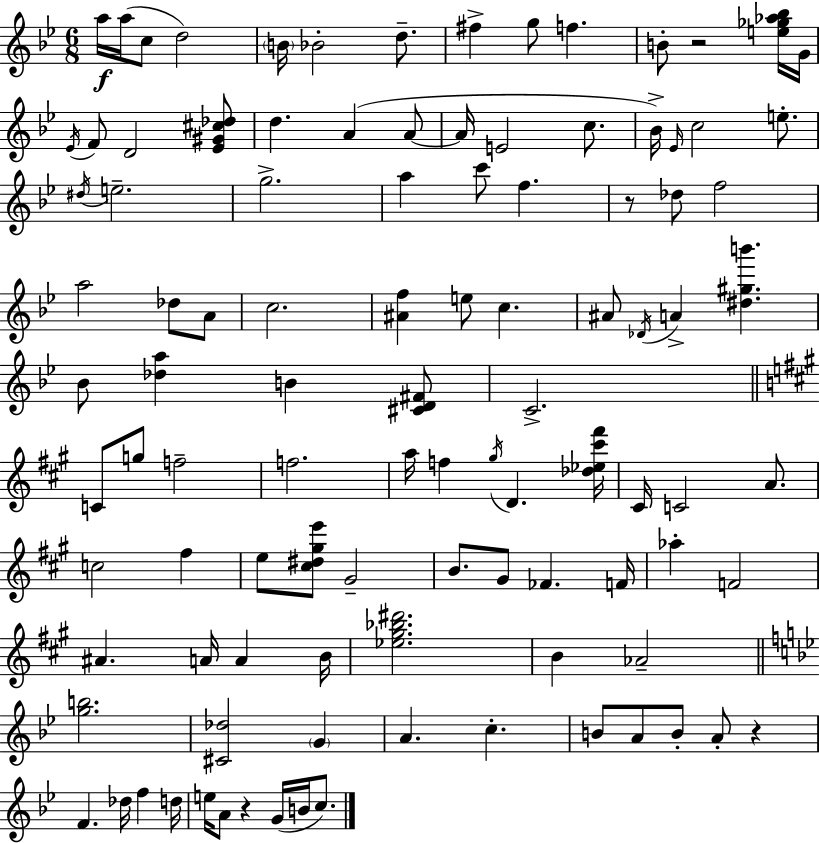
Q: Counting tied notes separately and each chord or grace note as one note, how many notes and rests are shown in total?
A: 103